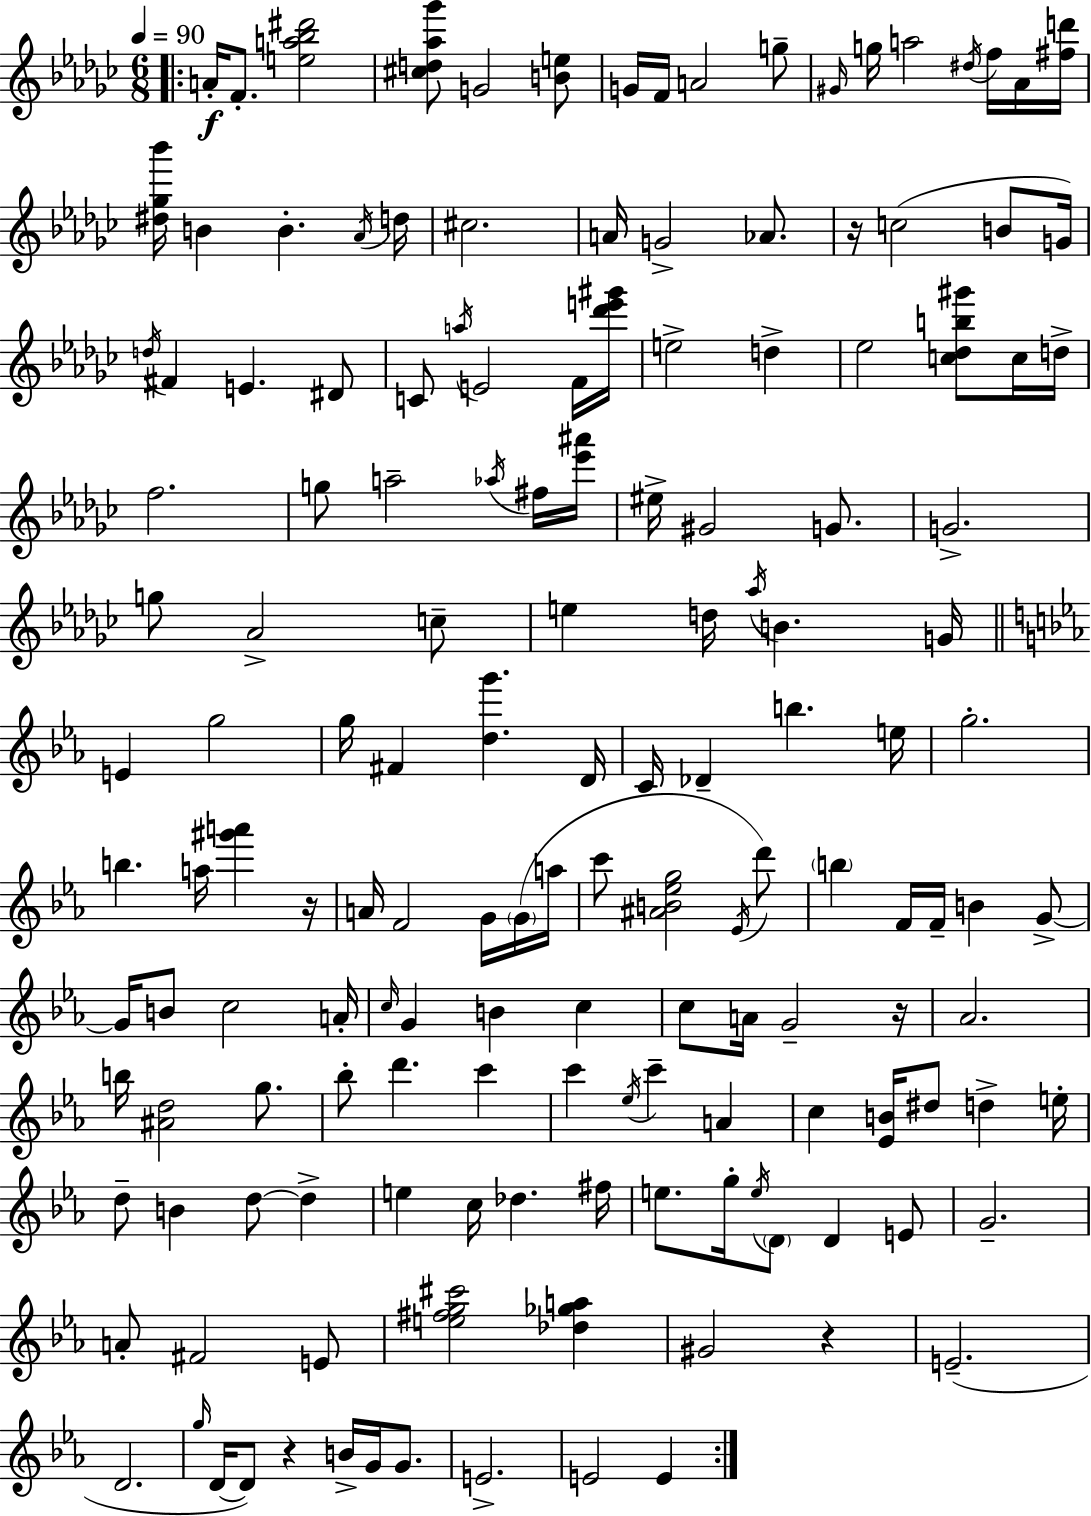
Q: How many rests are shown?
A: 5